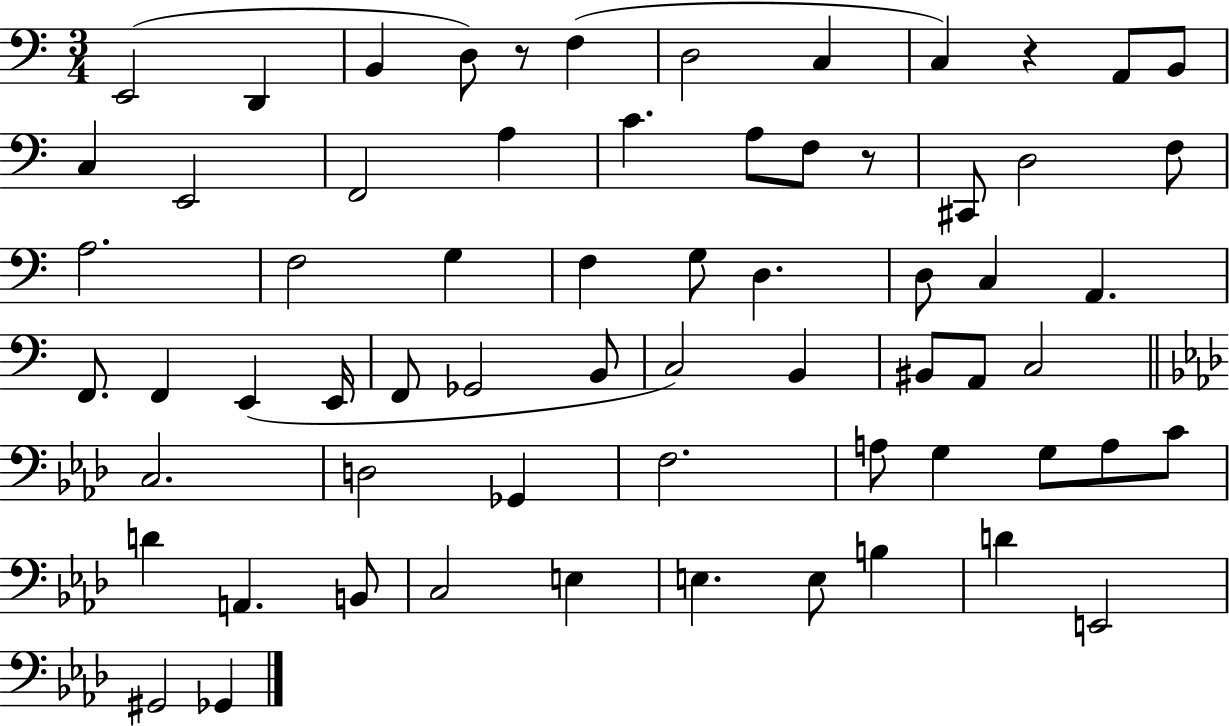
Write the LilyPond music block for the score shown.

{
  \clef bass
  \numericTimeSignature
  \time 3/4
  \key c \major
  e,2( d,4 | b,4 d8) r8 f4( | d2 c4 | c4) r4 a,8 b,8 | \break c4 e,2 | f,2 a4 | c'4. a8 f8 r8 | cis,8 d2 f8 | \break a2. | f2 g4 | f4 g8 d4. | d8 c4 a,4. | \break f,8. f,4 e,4( e,16 | f,8 ges,2 b,8 | c2) b,4 | bis,8 a,8 c2 | \break \bar "||" \break \key f \minor c2. | d2 ges,4 | f2. | a8 g4 g8 a8 c'8 | \break d'4 a,4. b,8 | c2 e4 | e4. e8 b4 | d'4 e,2 | \break gis,2 ges,4 | \bar "|."
}